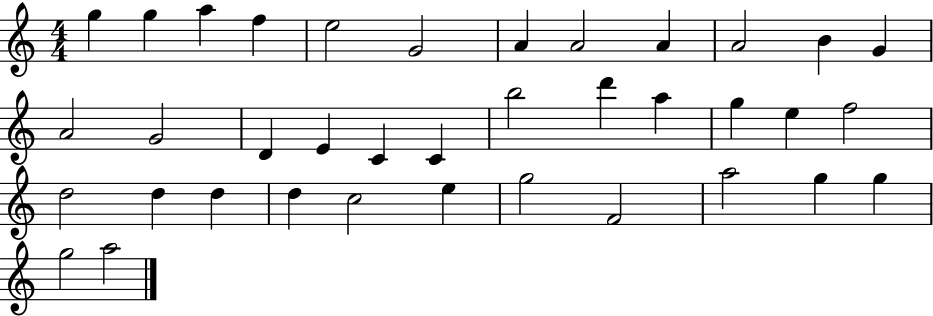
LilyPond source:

{
  \clef treble
  \numericTimeSignature
  \time 4/4
  \key c \major
  g''4 g''4 a''4 f''4 | e''2 g'2 | a'4 a'2 a'4 | a'2 b'4 g'4 | \break a'2 g'2 | d'4 e'4 c'4 c'4 | b''2 d'''4 a''4 | g''4 e''4 f''2 | \break d''2 d''4 d''4 | d''4 c''2 e''4 | g''2 f'2 | a''2 g''4 g''4 | \break g''2 a''2 | \bar "|."
}